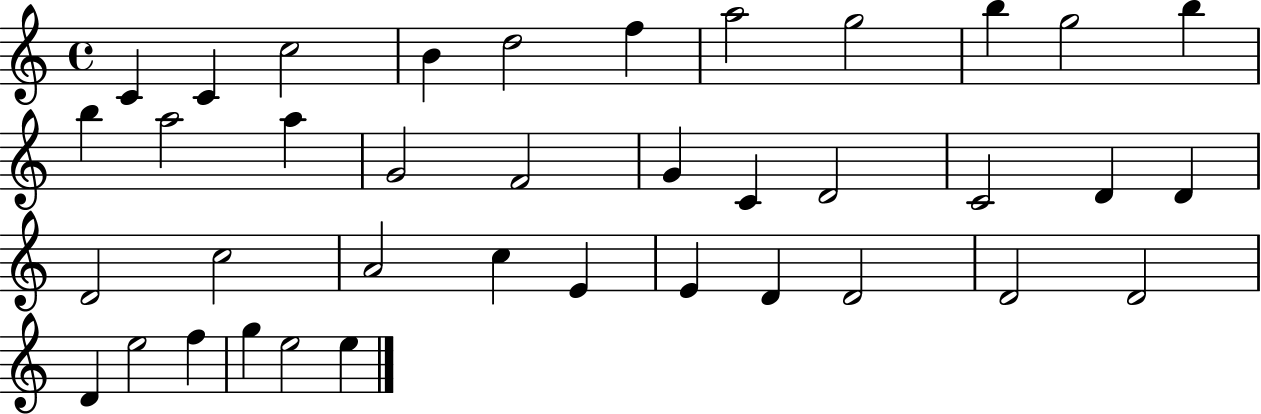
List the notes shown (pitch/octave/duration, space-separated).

C4/q C4/q C5/h B4/q D5/h F5/q A5/h G5/h B5/q G5/h B5/q B5/q A5/h A5/q G4/h F4/h G4/q C4/q D4/h C4/h D4/q D4/q D4/h C5/h A4/h C5/q E4/q E4/q D4/q D4/h D4/h D4/h D4/q E5/h F5/q G5/q E5/h E5/q